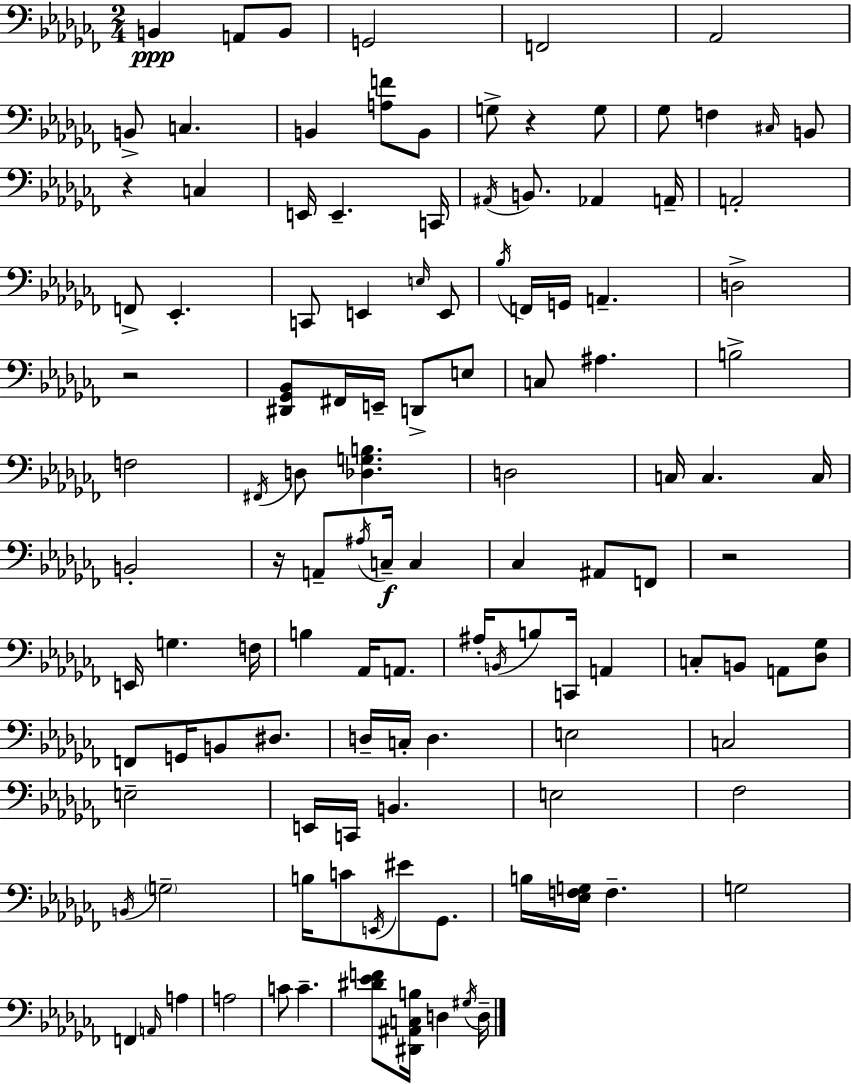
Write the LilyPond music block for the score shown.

{
  \clef bass
  \numericTimeSignature
  \time 2/4
  \key aes \minor
  b,4\ppp a,8 b,8 | g,2 | f,2 | aes,2 | \break b,8-> c4. | b,4 <a f'>8 b,8 | g8-> r4 g8 | ges8 f4 \grace { cis16 } b,8 | \break r4 c4 | e,16 e,4.-- c,16 | \acciaccatura { ais,16 } b,8. aes,4 a,16-- | a,2-. | \break f,8-> ees,4.-. | c,8 e,4 \grace { e16 } e,8 | \acciaccatura { bes16 } f,16 g,16 a,4.-- | d2-> | \break r2 | <dis, ges, bes,>8 fis,16 e,16-- d,8-> e8 | c8 ais4. | b2-> | \break f2 | \acciaccatura { fis,16 } d8 <des g b>4. | d2 | c16 c4. c16 | \break b,2-. | r16 a,8-- \acciaccatura { ais16 }\f c16-- c4 | ces4 ais,8 f,8 | r2 | \break e,16 g4. f16 | b4 aes,16 a,8. | ais16-. \acciaccatura { b,16 } b8 c,16 a,4 | c8-. b,8 a,8 <des ges>8 | \break f,8 g,16 b,8 dis8. | d16-- c16-. d4. | e2 | c2 | \break e2-- | e,16 c,16 b,4. | e2 | fes2 | \break \acciaccatura { b,16 } \parenthesize g2-- | b16 c'8 \acciaccatura { e,16 } eis'8 ges,8. | b16 <ees f g>16 f4.-- | g2 | \break f,4 \grace { a,16 } a4 | a2 | c'8 c'4.-- | <dis' ees' f'>8 <dis, ais, c b>16 d4 \acciaccatura { gis16 } d16-- | \break \bar "|."
}